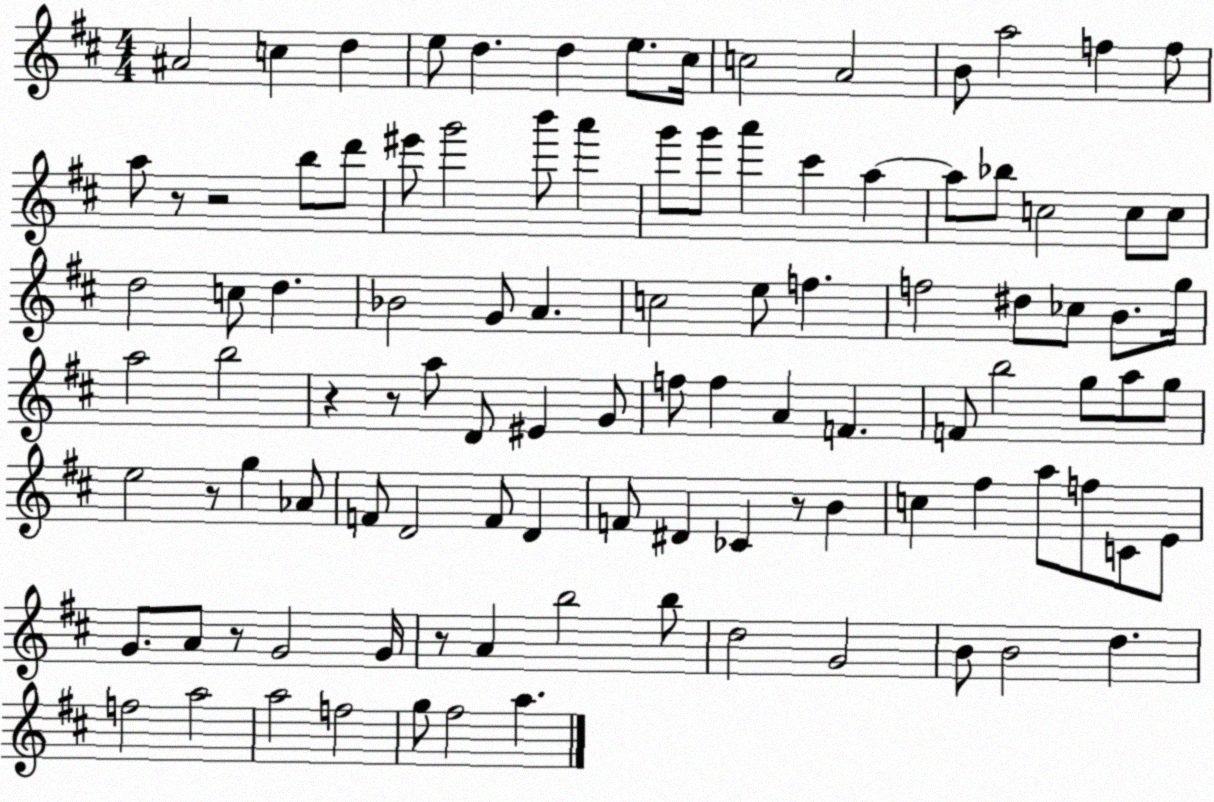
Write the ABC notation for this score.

X:1
T:
M:4/4
L:1/8
K:D
^A4 =c2 d2 | e d3 d2 e3/2 c/2 | =c4 A4 | B a4 =f2 =f |
a z z4 b d' | ^e' g'4 b' a'2 | g' g' a'2 c'2 a2- | a _b =c4 =c =c |
d4 =c d3 | _B4 G A3 | =c4 e =f3 | =f4 ^d _c B3/2 g/2 |
a4 b4 | z2 z a D ^E2 G | =f =f2 A2 =F3 | =F b4 g a g |
e4 z g2 _A | =F D4 =F D2 | =F ^D2 _C2 z B2 | =c2 f2 a =f =C E |
G3/2 A z G4 G/2 | z A2 b4 b | d4 G4 | B B4 d3 |
=f4 a4 | a4 =f4 | g f4 a3 |]